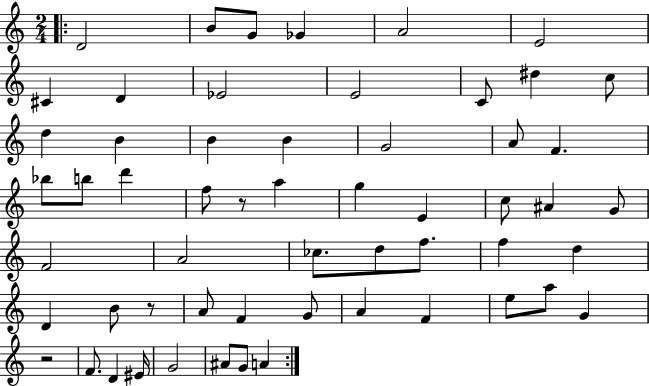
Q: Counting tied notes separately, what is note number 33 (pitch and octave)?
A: Cb5